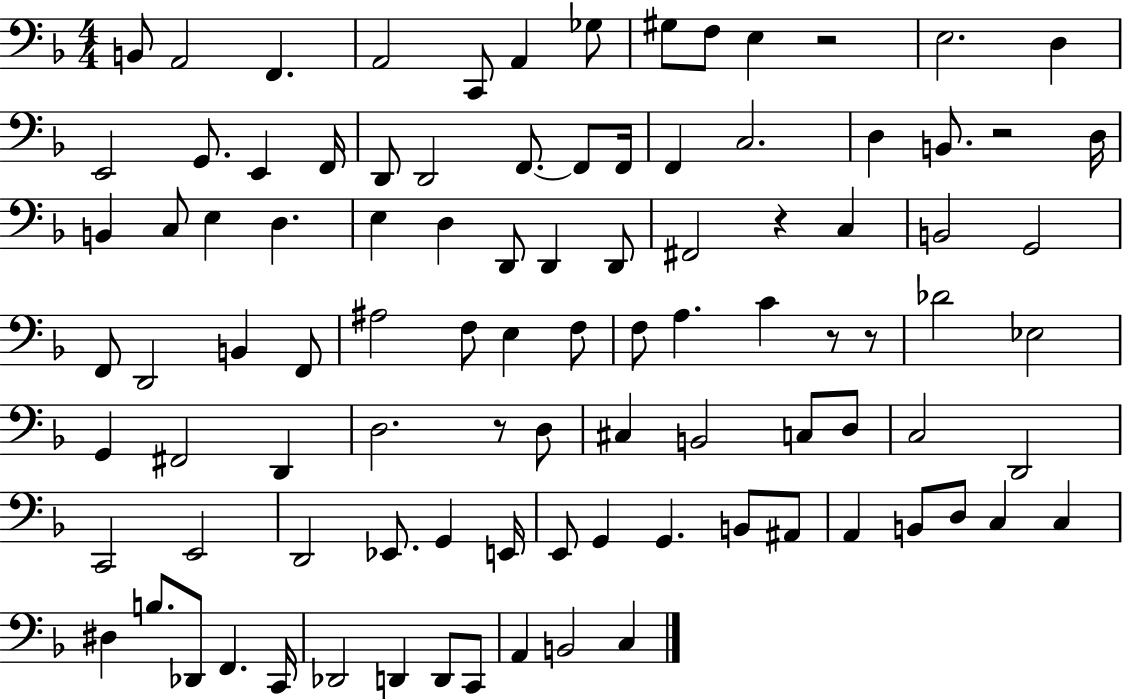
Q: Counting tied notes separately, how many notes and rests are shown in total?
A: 97